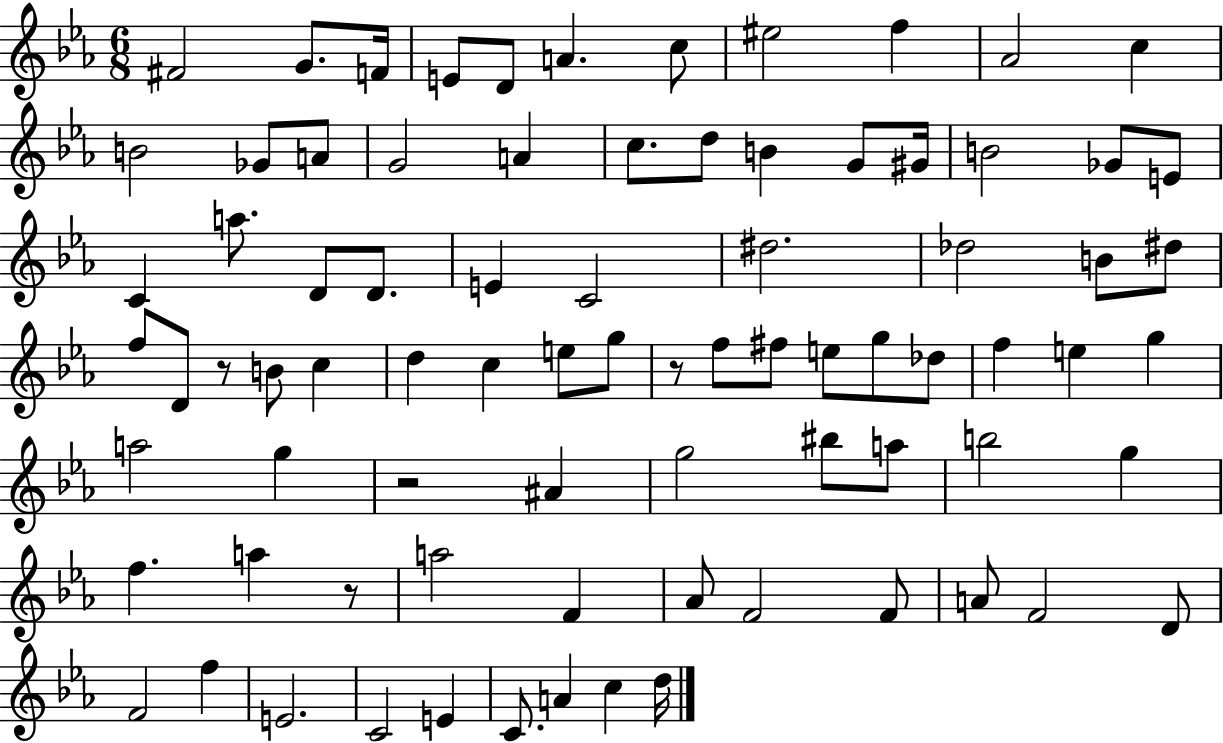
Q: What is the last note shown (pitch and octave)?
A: D5